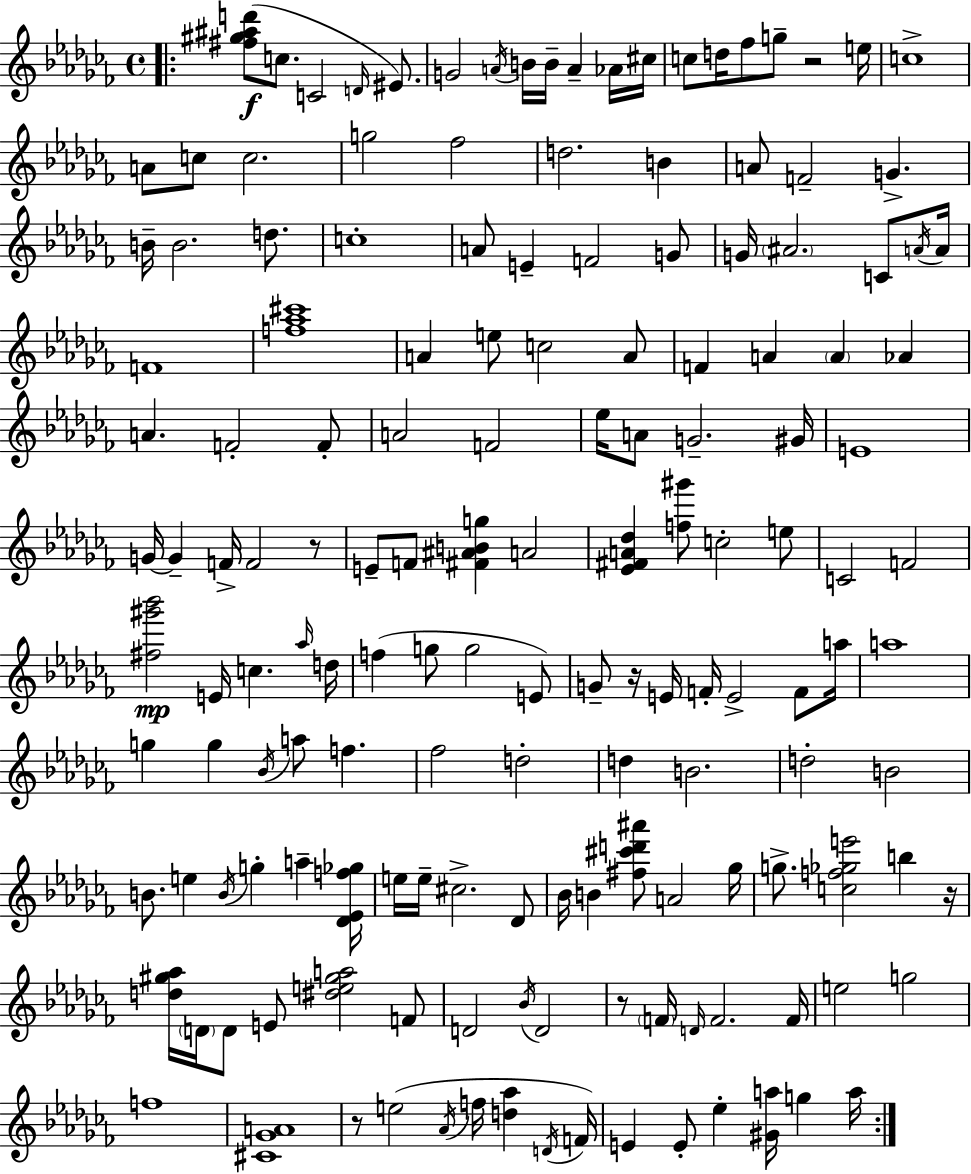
{
  \clef treble
  \time 4/4
  \defaultTimeSignature
  \key aes \minor
  \repeat volta 2 { \bar ".|:" <fis'' gis'' ais'' d'''>8(\f c''8. c'2 \grace { d'16 }) eis'8. | g'2 \acciaccatura { a'16 } b'16 b'16-- a'4-- aes'16 cis''16 | c''8 d''16 fes''8 g''8-- r2 e''16 | c''1-> | \break a'8 c''8 c''2. | g''2 fes''2 | d''2. b'4 | a'8 f'2-- g'4.-> | \break b'16-- b'2. d''8. | c''1-. | a'8 e'4-- f'2 g'8 | g'16 \parenthesize ais'2. c'8 \acciaccatura { a'16 } a'16 | \break f'1 | <f'' aes'' cis'''>1 | a'4 e''8 c''2 a'8 | f'4 a'4 \parenthesize a'4 aes'4 | \break a'4. f'2-. f'8-. | a'2 f'2 | ees''16 a'8 g'2.-- gis'16 | e'1 | \break g'16~ g'4-- f'16-> f'2 r8 | e'8-- f'8 <fis' ais' b' g''>4 a'2 | <ees' fis' a' des''>4 <f'' gis'''>8 c''2-. e''8 | c'2 f'2 | \break <fis'' gis''' bes'''>2\mp e'16 c''4. \grace { aes''16 } d''16 | f''4( g''8 g''2 e'8) | g'8-- r16 e'16 f'16-. e'2-> f'8 a''16 | a''1 | \break g''4 g''4 \acciaccatura { bes'16 } a''8 f''4. | fes''2 d''2-. | d''4 b'2. | d''2-. b'2 | \break b'8. e''4 \acciaccatura { b'16 } g''4-. a''4-- <des' ees' f'' ges''>16 | e''16 e''16-- cis''2.-> des'8 | bes'16 b'4 <fis'' cis''' d''' ais'''>8 a'2 ges''16 | g''8.-> <c'' f'' ges'' e'''>2 b''4 r16 | \break <d'' gis'' aes''>16 \parenthesize d'16 d'8 e'8 <dis'' e'' gis'' a''>2 f'8 | d'2 \acciaccatura { bes'16 } d'2 | r8 \parenthesize f'16 \grace { d'16 } f'2. f'16 | e''2 g''2 | \break f''1 | <cis' ges' a'>1 | r8 e''2( \acciaccatura { aes'16 } f''16 <d'' aes''>4 \acciaccatura { d'16 }) f'16 | e'4 e'8-. ees''4-. <gis' a''>16 g''4 a''16 | \break }
}